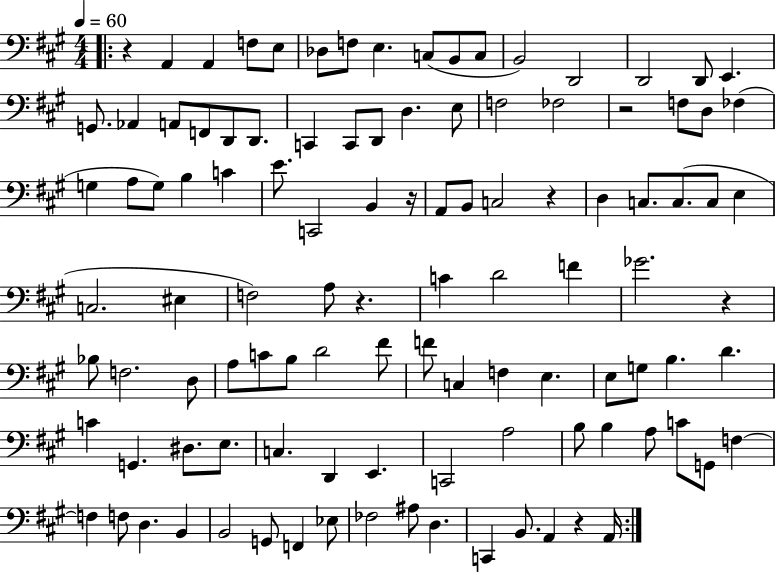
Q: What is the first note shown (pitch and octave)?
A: A2